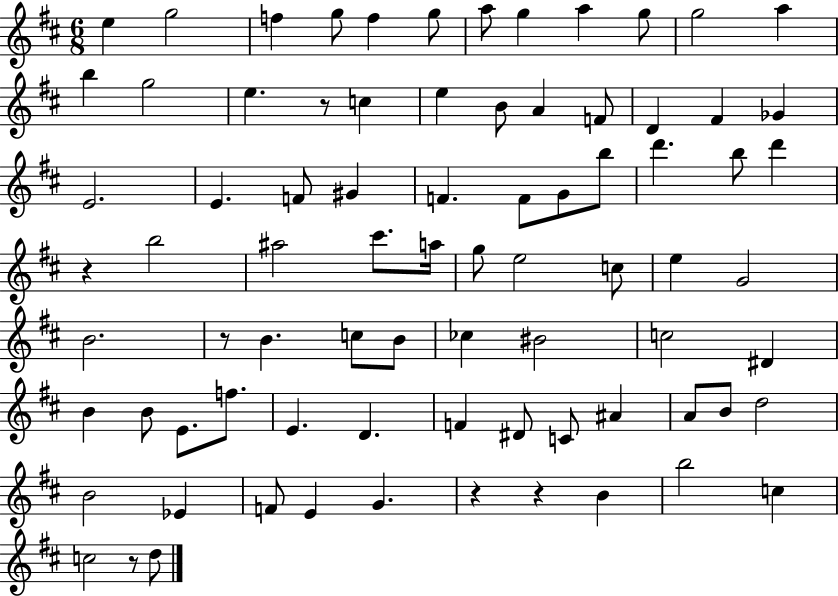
E5/q G5/h F5/q G5/e F5/q G5/e A5/e G5/q A5/q G5/e G5/h A5/q B5/q G5/h E5/q. R/e C5/q E5/q B4/e A4/q F4/e D4/q F#4/q Gb4/q E4/h. E4/q. F4/e G#4/q F4/q. F4/e G4/e B5/e D6/q. B5/e D6/q R/q B5/h A#5/h C#6/e. A5/s G5/e E5/h C5/e E5/q G4/h B4/h. R/e B4/q. C5/e B4/e Cb5/q B#4/h C5/h D#4/q B4/q B4/e E4/e. F5/e. E4/q. D4/q. F4/q D#4/e C4/e A#4/q A4/e B4/e D5/h B4/h Eb4/q F4/e E4/q G4/q. R/q R/q B4/q B5/h C5/q C5/h R/e D5/e